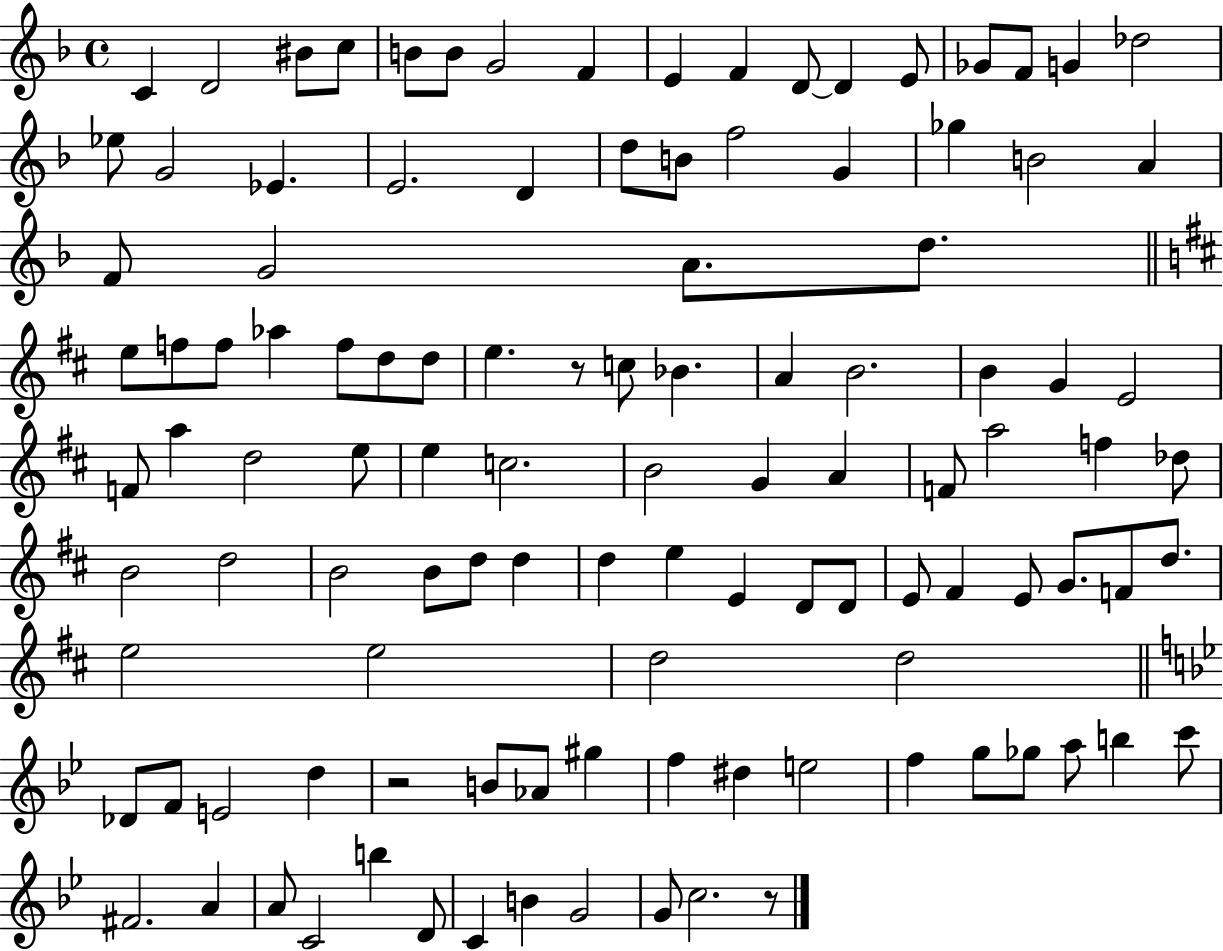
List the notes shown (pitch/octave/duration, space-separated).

C4/q D4/h B#4/e C5/e B4/e B4/e G4/h F4/q E4/q F4/q D4/e D4/q E4/e Gb4/e F4/e G4/q Db5/h Eb5/e G4/h Eb4/q. E4/h. D4/q D5/e B4/e F5/h G4/q Gb5/q B4/h A4/q F4/e G4/h A4/e. D5/e. E5/e F5/e F5/e Ab5/q F5/e D5/e D5/e E5/q. R/e C5/e Bb4/q. A4/q B4/h. B4/q G4/q E4/h F4/e A5/q D5/h E5/e E5/q C5/h. B4/h G4/q A4/q F4/e A5/h F5/q Db5/e B4/h D5/h B4/h B4/e D5/e D5/q D5/q E5/q E4/q D4/e D4/e E4/e F#4/q E4/e G4/e. F4/e D5/e. E5/h E5/h D5/h D5/h Db4/e F4/e E4/h D5/q R/h B4/e Ab4/e G#5/q F5/q D#5/q E5/h F5/q G5/e Gb5/e A5/e B5/q C6/e F#4/h. A4/q A4/e C4/h B5/q D4/e C4/q B4/q G4/h G4/e C5/h. R/e